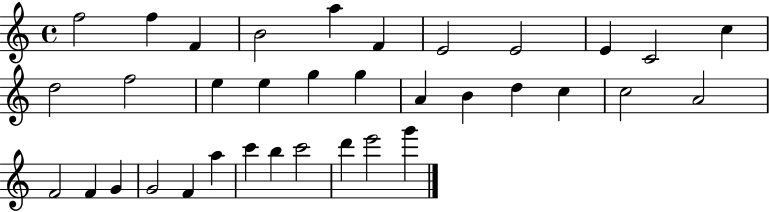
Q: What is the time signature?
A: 4/4